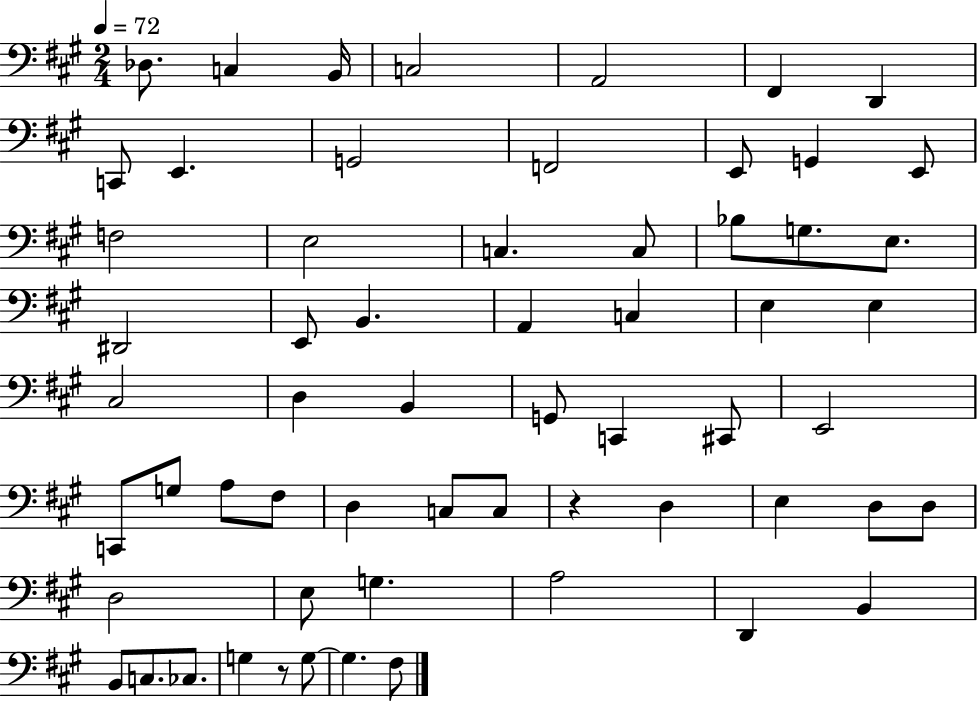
Db3/e. C3/q B2/s C3/h A2/h F#2/q D2/q C2/e E2/q. G2/h F2/h E2/e G2/q E2/e F3/h E3/h C3/q. C3/e Bb3/e G3/e. E3/e. D#2/h E2/e B2/q. A2/q C3/q E3/q E3/q C#3/h D3/q B2/q G2/e C2/q C#2/e E2/h C2/e G3/e A3/e F#3/e D3/q C3/e C3/e R/q D3/q E3/q D3/e D3/e D3/h E3/e G3/q. A3/h D2/q B2/q B2/e C3/e. Cb3/e. G3/q R/e G3/e G3/q. F#3/e